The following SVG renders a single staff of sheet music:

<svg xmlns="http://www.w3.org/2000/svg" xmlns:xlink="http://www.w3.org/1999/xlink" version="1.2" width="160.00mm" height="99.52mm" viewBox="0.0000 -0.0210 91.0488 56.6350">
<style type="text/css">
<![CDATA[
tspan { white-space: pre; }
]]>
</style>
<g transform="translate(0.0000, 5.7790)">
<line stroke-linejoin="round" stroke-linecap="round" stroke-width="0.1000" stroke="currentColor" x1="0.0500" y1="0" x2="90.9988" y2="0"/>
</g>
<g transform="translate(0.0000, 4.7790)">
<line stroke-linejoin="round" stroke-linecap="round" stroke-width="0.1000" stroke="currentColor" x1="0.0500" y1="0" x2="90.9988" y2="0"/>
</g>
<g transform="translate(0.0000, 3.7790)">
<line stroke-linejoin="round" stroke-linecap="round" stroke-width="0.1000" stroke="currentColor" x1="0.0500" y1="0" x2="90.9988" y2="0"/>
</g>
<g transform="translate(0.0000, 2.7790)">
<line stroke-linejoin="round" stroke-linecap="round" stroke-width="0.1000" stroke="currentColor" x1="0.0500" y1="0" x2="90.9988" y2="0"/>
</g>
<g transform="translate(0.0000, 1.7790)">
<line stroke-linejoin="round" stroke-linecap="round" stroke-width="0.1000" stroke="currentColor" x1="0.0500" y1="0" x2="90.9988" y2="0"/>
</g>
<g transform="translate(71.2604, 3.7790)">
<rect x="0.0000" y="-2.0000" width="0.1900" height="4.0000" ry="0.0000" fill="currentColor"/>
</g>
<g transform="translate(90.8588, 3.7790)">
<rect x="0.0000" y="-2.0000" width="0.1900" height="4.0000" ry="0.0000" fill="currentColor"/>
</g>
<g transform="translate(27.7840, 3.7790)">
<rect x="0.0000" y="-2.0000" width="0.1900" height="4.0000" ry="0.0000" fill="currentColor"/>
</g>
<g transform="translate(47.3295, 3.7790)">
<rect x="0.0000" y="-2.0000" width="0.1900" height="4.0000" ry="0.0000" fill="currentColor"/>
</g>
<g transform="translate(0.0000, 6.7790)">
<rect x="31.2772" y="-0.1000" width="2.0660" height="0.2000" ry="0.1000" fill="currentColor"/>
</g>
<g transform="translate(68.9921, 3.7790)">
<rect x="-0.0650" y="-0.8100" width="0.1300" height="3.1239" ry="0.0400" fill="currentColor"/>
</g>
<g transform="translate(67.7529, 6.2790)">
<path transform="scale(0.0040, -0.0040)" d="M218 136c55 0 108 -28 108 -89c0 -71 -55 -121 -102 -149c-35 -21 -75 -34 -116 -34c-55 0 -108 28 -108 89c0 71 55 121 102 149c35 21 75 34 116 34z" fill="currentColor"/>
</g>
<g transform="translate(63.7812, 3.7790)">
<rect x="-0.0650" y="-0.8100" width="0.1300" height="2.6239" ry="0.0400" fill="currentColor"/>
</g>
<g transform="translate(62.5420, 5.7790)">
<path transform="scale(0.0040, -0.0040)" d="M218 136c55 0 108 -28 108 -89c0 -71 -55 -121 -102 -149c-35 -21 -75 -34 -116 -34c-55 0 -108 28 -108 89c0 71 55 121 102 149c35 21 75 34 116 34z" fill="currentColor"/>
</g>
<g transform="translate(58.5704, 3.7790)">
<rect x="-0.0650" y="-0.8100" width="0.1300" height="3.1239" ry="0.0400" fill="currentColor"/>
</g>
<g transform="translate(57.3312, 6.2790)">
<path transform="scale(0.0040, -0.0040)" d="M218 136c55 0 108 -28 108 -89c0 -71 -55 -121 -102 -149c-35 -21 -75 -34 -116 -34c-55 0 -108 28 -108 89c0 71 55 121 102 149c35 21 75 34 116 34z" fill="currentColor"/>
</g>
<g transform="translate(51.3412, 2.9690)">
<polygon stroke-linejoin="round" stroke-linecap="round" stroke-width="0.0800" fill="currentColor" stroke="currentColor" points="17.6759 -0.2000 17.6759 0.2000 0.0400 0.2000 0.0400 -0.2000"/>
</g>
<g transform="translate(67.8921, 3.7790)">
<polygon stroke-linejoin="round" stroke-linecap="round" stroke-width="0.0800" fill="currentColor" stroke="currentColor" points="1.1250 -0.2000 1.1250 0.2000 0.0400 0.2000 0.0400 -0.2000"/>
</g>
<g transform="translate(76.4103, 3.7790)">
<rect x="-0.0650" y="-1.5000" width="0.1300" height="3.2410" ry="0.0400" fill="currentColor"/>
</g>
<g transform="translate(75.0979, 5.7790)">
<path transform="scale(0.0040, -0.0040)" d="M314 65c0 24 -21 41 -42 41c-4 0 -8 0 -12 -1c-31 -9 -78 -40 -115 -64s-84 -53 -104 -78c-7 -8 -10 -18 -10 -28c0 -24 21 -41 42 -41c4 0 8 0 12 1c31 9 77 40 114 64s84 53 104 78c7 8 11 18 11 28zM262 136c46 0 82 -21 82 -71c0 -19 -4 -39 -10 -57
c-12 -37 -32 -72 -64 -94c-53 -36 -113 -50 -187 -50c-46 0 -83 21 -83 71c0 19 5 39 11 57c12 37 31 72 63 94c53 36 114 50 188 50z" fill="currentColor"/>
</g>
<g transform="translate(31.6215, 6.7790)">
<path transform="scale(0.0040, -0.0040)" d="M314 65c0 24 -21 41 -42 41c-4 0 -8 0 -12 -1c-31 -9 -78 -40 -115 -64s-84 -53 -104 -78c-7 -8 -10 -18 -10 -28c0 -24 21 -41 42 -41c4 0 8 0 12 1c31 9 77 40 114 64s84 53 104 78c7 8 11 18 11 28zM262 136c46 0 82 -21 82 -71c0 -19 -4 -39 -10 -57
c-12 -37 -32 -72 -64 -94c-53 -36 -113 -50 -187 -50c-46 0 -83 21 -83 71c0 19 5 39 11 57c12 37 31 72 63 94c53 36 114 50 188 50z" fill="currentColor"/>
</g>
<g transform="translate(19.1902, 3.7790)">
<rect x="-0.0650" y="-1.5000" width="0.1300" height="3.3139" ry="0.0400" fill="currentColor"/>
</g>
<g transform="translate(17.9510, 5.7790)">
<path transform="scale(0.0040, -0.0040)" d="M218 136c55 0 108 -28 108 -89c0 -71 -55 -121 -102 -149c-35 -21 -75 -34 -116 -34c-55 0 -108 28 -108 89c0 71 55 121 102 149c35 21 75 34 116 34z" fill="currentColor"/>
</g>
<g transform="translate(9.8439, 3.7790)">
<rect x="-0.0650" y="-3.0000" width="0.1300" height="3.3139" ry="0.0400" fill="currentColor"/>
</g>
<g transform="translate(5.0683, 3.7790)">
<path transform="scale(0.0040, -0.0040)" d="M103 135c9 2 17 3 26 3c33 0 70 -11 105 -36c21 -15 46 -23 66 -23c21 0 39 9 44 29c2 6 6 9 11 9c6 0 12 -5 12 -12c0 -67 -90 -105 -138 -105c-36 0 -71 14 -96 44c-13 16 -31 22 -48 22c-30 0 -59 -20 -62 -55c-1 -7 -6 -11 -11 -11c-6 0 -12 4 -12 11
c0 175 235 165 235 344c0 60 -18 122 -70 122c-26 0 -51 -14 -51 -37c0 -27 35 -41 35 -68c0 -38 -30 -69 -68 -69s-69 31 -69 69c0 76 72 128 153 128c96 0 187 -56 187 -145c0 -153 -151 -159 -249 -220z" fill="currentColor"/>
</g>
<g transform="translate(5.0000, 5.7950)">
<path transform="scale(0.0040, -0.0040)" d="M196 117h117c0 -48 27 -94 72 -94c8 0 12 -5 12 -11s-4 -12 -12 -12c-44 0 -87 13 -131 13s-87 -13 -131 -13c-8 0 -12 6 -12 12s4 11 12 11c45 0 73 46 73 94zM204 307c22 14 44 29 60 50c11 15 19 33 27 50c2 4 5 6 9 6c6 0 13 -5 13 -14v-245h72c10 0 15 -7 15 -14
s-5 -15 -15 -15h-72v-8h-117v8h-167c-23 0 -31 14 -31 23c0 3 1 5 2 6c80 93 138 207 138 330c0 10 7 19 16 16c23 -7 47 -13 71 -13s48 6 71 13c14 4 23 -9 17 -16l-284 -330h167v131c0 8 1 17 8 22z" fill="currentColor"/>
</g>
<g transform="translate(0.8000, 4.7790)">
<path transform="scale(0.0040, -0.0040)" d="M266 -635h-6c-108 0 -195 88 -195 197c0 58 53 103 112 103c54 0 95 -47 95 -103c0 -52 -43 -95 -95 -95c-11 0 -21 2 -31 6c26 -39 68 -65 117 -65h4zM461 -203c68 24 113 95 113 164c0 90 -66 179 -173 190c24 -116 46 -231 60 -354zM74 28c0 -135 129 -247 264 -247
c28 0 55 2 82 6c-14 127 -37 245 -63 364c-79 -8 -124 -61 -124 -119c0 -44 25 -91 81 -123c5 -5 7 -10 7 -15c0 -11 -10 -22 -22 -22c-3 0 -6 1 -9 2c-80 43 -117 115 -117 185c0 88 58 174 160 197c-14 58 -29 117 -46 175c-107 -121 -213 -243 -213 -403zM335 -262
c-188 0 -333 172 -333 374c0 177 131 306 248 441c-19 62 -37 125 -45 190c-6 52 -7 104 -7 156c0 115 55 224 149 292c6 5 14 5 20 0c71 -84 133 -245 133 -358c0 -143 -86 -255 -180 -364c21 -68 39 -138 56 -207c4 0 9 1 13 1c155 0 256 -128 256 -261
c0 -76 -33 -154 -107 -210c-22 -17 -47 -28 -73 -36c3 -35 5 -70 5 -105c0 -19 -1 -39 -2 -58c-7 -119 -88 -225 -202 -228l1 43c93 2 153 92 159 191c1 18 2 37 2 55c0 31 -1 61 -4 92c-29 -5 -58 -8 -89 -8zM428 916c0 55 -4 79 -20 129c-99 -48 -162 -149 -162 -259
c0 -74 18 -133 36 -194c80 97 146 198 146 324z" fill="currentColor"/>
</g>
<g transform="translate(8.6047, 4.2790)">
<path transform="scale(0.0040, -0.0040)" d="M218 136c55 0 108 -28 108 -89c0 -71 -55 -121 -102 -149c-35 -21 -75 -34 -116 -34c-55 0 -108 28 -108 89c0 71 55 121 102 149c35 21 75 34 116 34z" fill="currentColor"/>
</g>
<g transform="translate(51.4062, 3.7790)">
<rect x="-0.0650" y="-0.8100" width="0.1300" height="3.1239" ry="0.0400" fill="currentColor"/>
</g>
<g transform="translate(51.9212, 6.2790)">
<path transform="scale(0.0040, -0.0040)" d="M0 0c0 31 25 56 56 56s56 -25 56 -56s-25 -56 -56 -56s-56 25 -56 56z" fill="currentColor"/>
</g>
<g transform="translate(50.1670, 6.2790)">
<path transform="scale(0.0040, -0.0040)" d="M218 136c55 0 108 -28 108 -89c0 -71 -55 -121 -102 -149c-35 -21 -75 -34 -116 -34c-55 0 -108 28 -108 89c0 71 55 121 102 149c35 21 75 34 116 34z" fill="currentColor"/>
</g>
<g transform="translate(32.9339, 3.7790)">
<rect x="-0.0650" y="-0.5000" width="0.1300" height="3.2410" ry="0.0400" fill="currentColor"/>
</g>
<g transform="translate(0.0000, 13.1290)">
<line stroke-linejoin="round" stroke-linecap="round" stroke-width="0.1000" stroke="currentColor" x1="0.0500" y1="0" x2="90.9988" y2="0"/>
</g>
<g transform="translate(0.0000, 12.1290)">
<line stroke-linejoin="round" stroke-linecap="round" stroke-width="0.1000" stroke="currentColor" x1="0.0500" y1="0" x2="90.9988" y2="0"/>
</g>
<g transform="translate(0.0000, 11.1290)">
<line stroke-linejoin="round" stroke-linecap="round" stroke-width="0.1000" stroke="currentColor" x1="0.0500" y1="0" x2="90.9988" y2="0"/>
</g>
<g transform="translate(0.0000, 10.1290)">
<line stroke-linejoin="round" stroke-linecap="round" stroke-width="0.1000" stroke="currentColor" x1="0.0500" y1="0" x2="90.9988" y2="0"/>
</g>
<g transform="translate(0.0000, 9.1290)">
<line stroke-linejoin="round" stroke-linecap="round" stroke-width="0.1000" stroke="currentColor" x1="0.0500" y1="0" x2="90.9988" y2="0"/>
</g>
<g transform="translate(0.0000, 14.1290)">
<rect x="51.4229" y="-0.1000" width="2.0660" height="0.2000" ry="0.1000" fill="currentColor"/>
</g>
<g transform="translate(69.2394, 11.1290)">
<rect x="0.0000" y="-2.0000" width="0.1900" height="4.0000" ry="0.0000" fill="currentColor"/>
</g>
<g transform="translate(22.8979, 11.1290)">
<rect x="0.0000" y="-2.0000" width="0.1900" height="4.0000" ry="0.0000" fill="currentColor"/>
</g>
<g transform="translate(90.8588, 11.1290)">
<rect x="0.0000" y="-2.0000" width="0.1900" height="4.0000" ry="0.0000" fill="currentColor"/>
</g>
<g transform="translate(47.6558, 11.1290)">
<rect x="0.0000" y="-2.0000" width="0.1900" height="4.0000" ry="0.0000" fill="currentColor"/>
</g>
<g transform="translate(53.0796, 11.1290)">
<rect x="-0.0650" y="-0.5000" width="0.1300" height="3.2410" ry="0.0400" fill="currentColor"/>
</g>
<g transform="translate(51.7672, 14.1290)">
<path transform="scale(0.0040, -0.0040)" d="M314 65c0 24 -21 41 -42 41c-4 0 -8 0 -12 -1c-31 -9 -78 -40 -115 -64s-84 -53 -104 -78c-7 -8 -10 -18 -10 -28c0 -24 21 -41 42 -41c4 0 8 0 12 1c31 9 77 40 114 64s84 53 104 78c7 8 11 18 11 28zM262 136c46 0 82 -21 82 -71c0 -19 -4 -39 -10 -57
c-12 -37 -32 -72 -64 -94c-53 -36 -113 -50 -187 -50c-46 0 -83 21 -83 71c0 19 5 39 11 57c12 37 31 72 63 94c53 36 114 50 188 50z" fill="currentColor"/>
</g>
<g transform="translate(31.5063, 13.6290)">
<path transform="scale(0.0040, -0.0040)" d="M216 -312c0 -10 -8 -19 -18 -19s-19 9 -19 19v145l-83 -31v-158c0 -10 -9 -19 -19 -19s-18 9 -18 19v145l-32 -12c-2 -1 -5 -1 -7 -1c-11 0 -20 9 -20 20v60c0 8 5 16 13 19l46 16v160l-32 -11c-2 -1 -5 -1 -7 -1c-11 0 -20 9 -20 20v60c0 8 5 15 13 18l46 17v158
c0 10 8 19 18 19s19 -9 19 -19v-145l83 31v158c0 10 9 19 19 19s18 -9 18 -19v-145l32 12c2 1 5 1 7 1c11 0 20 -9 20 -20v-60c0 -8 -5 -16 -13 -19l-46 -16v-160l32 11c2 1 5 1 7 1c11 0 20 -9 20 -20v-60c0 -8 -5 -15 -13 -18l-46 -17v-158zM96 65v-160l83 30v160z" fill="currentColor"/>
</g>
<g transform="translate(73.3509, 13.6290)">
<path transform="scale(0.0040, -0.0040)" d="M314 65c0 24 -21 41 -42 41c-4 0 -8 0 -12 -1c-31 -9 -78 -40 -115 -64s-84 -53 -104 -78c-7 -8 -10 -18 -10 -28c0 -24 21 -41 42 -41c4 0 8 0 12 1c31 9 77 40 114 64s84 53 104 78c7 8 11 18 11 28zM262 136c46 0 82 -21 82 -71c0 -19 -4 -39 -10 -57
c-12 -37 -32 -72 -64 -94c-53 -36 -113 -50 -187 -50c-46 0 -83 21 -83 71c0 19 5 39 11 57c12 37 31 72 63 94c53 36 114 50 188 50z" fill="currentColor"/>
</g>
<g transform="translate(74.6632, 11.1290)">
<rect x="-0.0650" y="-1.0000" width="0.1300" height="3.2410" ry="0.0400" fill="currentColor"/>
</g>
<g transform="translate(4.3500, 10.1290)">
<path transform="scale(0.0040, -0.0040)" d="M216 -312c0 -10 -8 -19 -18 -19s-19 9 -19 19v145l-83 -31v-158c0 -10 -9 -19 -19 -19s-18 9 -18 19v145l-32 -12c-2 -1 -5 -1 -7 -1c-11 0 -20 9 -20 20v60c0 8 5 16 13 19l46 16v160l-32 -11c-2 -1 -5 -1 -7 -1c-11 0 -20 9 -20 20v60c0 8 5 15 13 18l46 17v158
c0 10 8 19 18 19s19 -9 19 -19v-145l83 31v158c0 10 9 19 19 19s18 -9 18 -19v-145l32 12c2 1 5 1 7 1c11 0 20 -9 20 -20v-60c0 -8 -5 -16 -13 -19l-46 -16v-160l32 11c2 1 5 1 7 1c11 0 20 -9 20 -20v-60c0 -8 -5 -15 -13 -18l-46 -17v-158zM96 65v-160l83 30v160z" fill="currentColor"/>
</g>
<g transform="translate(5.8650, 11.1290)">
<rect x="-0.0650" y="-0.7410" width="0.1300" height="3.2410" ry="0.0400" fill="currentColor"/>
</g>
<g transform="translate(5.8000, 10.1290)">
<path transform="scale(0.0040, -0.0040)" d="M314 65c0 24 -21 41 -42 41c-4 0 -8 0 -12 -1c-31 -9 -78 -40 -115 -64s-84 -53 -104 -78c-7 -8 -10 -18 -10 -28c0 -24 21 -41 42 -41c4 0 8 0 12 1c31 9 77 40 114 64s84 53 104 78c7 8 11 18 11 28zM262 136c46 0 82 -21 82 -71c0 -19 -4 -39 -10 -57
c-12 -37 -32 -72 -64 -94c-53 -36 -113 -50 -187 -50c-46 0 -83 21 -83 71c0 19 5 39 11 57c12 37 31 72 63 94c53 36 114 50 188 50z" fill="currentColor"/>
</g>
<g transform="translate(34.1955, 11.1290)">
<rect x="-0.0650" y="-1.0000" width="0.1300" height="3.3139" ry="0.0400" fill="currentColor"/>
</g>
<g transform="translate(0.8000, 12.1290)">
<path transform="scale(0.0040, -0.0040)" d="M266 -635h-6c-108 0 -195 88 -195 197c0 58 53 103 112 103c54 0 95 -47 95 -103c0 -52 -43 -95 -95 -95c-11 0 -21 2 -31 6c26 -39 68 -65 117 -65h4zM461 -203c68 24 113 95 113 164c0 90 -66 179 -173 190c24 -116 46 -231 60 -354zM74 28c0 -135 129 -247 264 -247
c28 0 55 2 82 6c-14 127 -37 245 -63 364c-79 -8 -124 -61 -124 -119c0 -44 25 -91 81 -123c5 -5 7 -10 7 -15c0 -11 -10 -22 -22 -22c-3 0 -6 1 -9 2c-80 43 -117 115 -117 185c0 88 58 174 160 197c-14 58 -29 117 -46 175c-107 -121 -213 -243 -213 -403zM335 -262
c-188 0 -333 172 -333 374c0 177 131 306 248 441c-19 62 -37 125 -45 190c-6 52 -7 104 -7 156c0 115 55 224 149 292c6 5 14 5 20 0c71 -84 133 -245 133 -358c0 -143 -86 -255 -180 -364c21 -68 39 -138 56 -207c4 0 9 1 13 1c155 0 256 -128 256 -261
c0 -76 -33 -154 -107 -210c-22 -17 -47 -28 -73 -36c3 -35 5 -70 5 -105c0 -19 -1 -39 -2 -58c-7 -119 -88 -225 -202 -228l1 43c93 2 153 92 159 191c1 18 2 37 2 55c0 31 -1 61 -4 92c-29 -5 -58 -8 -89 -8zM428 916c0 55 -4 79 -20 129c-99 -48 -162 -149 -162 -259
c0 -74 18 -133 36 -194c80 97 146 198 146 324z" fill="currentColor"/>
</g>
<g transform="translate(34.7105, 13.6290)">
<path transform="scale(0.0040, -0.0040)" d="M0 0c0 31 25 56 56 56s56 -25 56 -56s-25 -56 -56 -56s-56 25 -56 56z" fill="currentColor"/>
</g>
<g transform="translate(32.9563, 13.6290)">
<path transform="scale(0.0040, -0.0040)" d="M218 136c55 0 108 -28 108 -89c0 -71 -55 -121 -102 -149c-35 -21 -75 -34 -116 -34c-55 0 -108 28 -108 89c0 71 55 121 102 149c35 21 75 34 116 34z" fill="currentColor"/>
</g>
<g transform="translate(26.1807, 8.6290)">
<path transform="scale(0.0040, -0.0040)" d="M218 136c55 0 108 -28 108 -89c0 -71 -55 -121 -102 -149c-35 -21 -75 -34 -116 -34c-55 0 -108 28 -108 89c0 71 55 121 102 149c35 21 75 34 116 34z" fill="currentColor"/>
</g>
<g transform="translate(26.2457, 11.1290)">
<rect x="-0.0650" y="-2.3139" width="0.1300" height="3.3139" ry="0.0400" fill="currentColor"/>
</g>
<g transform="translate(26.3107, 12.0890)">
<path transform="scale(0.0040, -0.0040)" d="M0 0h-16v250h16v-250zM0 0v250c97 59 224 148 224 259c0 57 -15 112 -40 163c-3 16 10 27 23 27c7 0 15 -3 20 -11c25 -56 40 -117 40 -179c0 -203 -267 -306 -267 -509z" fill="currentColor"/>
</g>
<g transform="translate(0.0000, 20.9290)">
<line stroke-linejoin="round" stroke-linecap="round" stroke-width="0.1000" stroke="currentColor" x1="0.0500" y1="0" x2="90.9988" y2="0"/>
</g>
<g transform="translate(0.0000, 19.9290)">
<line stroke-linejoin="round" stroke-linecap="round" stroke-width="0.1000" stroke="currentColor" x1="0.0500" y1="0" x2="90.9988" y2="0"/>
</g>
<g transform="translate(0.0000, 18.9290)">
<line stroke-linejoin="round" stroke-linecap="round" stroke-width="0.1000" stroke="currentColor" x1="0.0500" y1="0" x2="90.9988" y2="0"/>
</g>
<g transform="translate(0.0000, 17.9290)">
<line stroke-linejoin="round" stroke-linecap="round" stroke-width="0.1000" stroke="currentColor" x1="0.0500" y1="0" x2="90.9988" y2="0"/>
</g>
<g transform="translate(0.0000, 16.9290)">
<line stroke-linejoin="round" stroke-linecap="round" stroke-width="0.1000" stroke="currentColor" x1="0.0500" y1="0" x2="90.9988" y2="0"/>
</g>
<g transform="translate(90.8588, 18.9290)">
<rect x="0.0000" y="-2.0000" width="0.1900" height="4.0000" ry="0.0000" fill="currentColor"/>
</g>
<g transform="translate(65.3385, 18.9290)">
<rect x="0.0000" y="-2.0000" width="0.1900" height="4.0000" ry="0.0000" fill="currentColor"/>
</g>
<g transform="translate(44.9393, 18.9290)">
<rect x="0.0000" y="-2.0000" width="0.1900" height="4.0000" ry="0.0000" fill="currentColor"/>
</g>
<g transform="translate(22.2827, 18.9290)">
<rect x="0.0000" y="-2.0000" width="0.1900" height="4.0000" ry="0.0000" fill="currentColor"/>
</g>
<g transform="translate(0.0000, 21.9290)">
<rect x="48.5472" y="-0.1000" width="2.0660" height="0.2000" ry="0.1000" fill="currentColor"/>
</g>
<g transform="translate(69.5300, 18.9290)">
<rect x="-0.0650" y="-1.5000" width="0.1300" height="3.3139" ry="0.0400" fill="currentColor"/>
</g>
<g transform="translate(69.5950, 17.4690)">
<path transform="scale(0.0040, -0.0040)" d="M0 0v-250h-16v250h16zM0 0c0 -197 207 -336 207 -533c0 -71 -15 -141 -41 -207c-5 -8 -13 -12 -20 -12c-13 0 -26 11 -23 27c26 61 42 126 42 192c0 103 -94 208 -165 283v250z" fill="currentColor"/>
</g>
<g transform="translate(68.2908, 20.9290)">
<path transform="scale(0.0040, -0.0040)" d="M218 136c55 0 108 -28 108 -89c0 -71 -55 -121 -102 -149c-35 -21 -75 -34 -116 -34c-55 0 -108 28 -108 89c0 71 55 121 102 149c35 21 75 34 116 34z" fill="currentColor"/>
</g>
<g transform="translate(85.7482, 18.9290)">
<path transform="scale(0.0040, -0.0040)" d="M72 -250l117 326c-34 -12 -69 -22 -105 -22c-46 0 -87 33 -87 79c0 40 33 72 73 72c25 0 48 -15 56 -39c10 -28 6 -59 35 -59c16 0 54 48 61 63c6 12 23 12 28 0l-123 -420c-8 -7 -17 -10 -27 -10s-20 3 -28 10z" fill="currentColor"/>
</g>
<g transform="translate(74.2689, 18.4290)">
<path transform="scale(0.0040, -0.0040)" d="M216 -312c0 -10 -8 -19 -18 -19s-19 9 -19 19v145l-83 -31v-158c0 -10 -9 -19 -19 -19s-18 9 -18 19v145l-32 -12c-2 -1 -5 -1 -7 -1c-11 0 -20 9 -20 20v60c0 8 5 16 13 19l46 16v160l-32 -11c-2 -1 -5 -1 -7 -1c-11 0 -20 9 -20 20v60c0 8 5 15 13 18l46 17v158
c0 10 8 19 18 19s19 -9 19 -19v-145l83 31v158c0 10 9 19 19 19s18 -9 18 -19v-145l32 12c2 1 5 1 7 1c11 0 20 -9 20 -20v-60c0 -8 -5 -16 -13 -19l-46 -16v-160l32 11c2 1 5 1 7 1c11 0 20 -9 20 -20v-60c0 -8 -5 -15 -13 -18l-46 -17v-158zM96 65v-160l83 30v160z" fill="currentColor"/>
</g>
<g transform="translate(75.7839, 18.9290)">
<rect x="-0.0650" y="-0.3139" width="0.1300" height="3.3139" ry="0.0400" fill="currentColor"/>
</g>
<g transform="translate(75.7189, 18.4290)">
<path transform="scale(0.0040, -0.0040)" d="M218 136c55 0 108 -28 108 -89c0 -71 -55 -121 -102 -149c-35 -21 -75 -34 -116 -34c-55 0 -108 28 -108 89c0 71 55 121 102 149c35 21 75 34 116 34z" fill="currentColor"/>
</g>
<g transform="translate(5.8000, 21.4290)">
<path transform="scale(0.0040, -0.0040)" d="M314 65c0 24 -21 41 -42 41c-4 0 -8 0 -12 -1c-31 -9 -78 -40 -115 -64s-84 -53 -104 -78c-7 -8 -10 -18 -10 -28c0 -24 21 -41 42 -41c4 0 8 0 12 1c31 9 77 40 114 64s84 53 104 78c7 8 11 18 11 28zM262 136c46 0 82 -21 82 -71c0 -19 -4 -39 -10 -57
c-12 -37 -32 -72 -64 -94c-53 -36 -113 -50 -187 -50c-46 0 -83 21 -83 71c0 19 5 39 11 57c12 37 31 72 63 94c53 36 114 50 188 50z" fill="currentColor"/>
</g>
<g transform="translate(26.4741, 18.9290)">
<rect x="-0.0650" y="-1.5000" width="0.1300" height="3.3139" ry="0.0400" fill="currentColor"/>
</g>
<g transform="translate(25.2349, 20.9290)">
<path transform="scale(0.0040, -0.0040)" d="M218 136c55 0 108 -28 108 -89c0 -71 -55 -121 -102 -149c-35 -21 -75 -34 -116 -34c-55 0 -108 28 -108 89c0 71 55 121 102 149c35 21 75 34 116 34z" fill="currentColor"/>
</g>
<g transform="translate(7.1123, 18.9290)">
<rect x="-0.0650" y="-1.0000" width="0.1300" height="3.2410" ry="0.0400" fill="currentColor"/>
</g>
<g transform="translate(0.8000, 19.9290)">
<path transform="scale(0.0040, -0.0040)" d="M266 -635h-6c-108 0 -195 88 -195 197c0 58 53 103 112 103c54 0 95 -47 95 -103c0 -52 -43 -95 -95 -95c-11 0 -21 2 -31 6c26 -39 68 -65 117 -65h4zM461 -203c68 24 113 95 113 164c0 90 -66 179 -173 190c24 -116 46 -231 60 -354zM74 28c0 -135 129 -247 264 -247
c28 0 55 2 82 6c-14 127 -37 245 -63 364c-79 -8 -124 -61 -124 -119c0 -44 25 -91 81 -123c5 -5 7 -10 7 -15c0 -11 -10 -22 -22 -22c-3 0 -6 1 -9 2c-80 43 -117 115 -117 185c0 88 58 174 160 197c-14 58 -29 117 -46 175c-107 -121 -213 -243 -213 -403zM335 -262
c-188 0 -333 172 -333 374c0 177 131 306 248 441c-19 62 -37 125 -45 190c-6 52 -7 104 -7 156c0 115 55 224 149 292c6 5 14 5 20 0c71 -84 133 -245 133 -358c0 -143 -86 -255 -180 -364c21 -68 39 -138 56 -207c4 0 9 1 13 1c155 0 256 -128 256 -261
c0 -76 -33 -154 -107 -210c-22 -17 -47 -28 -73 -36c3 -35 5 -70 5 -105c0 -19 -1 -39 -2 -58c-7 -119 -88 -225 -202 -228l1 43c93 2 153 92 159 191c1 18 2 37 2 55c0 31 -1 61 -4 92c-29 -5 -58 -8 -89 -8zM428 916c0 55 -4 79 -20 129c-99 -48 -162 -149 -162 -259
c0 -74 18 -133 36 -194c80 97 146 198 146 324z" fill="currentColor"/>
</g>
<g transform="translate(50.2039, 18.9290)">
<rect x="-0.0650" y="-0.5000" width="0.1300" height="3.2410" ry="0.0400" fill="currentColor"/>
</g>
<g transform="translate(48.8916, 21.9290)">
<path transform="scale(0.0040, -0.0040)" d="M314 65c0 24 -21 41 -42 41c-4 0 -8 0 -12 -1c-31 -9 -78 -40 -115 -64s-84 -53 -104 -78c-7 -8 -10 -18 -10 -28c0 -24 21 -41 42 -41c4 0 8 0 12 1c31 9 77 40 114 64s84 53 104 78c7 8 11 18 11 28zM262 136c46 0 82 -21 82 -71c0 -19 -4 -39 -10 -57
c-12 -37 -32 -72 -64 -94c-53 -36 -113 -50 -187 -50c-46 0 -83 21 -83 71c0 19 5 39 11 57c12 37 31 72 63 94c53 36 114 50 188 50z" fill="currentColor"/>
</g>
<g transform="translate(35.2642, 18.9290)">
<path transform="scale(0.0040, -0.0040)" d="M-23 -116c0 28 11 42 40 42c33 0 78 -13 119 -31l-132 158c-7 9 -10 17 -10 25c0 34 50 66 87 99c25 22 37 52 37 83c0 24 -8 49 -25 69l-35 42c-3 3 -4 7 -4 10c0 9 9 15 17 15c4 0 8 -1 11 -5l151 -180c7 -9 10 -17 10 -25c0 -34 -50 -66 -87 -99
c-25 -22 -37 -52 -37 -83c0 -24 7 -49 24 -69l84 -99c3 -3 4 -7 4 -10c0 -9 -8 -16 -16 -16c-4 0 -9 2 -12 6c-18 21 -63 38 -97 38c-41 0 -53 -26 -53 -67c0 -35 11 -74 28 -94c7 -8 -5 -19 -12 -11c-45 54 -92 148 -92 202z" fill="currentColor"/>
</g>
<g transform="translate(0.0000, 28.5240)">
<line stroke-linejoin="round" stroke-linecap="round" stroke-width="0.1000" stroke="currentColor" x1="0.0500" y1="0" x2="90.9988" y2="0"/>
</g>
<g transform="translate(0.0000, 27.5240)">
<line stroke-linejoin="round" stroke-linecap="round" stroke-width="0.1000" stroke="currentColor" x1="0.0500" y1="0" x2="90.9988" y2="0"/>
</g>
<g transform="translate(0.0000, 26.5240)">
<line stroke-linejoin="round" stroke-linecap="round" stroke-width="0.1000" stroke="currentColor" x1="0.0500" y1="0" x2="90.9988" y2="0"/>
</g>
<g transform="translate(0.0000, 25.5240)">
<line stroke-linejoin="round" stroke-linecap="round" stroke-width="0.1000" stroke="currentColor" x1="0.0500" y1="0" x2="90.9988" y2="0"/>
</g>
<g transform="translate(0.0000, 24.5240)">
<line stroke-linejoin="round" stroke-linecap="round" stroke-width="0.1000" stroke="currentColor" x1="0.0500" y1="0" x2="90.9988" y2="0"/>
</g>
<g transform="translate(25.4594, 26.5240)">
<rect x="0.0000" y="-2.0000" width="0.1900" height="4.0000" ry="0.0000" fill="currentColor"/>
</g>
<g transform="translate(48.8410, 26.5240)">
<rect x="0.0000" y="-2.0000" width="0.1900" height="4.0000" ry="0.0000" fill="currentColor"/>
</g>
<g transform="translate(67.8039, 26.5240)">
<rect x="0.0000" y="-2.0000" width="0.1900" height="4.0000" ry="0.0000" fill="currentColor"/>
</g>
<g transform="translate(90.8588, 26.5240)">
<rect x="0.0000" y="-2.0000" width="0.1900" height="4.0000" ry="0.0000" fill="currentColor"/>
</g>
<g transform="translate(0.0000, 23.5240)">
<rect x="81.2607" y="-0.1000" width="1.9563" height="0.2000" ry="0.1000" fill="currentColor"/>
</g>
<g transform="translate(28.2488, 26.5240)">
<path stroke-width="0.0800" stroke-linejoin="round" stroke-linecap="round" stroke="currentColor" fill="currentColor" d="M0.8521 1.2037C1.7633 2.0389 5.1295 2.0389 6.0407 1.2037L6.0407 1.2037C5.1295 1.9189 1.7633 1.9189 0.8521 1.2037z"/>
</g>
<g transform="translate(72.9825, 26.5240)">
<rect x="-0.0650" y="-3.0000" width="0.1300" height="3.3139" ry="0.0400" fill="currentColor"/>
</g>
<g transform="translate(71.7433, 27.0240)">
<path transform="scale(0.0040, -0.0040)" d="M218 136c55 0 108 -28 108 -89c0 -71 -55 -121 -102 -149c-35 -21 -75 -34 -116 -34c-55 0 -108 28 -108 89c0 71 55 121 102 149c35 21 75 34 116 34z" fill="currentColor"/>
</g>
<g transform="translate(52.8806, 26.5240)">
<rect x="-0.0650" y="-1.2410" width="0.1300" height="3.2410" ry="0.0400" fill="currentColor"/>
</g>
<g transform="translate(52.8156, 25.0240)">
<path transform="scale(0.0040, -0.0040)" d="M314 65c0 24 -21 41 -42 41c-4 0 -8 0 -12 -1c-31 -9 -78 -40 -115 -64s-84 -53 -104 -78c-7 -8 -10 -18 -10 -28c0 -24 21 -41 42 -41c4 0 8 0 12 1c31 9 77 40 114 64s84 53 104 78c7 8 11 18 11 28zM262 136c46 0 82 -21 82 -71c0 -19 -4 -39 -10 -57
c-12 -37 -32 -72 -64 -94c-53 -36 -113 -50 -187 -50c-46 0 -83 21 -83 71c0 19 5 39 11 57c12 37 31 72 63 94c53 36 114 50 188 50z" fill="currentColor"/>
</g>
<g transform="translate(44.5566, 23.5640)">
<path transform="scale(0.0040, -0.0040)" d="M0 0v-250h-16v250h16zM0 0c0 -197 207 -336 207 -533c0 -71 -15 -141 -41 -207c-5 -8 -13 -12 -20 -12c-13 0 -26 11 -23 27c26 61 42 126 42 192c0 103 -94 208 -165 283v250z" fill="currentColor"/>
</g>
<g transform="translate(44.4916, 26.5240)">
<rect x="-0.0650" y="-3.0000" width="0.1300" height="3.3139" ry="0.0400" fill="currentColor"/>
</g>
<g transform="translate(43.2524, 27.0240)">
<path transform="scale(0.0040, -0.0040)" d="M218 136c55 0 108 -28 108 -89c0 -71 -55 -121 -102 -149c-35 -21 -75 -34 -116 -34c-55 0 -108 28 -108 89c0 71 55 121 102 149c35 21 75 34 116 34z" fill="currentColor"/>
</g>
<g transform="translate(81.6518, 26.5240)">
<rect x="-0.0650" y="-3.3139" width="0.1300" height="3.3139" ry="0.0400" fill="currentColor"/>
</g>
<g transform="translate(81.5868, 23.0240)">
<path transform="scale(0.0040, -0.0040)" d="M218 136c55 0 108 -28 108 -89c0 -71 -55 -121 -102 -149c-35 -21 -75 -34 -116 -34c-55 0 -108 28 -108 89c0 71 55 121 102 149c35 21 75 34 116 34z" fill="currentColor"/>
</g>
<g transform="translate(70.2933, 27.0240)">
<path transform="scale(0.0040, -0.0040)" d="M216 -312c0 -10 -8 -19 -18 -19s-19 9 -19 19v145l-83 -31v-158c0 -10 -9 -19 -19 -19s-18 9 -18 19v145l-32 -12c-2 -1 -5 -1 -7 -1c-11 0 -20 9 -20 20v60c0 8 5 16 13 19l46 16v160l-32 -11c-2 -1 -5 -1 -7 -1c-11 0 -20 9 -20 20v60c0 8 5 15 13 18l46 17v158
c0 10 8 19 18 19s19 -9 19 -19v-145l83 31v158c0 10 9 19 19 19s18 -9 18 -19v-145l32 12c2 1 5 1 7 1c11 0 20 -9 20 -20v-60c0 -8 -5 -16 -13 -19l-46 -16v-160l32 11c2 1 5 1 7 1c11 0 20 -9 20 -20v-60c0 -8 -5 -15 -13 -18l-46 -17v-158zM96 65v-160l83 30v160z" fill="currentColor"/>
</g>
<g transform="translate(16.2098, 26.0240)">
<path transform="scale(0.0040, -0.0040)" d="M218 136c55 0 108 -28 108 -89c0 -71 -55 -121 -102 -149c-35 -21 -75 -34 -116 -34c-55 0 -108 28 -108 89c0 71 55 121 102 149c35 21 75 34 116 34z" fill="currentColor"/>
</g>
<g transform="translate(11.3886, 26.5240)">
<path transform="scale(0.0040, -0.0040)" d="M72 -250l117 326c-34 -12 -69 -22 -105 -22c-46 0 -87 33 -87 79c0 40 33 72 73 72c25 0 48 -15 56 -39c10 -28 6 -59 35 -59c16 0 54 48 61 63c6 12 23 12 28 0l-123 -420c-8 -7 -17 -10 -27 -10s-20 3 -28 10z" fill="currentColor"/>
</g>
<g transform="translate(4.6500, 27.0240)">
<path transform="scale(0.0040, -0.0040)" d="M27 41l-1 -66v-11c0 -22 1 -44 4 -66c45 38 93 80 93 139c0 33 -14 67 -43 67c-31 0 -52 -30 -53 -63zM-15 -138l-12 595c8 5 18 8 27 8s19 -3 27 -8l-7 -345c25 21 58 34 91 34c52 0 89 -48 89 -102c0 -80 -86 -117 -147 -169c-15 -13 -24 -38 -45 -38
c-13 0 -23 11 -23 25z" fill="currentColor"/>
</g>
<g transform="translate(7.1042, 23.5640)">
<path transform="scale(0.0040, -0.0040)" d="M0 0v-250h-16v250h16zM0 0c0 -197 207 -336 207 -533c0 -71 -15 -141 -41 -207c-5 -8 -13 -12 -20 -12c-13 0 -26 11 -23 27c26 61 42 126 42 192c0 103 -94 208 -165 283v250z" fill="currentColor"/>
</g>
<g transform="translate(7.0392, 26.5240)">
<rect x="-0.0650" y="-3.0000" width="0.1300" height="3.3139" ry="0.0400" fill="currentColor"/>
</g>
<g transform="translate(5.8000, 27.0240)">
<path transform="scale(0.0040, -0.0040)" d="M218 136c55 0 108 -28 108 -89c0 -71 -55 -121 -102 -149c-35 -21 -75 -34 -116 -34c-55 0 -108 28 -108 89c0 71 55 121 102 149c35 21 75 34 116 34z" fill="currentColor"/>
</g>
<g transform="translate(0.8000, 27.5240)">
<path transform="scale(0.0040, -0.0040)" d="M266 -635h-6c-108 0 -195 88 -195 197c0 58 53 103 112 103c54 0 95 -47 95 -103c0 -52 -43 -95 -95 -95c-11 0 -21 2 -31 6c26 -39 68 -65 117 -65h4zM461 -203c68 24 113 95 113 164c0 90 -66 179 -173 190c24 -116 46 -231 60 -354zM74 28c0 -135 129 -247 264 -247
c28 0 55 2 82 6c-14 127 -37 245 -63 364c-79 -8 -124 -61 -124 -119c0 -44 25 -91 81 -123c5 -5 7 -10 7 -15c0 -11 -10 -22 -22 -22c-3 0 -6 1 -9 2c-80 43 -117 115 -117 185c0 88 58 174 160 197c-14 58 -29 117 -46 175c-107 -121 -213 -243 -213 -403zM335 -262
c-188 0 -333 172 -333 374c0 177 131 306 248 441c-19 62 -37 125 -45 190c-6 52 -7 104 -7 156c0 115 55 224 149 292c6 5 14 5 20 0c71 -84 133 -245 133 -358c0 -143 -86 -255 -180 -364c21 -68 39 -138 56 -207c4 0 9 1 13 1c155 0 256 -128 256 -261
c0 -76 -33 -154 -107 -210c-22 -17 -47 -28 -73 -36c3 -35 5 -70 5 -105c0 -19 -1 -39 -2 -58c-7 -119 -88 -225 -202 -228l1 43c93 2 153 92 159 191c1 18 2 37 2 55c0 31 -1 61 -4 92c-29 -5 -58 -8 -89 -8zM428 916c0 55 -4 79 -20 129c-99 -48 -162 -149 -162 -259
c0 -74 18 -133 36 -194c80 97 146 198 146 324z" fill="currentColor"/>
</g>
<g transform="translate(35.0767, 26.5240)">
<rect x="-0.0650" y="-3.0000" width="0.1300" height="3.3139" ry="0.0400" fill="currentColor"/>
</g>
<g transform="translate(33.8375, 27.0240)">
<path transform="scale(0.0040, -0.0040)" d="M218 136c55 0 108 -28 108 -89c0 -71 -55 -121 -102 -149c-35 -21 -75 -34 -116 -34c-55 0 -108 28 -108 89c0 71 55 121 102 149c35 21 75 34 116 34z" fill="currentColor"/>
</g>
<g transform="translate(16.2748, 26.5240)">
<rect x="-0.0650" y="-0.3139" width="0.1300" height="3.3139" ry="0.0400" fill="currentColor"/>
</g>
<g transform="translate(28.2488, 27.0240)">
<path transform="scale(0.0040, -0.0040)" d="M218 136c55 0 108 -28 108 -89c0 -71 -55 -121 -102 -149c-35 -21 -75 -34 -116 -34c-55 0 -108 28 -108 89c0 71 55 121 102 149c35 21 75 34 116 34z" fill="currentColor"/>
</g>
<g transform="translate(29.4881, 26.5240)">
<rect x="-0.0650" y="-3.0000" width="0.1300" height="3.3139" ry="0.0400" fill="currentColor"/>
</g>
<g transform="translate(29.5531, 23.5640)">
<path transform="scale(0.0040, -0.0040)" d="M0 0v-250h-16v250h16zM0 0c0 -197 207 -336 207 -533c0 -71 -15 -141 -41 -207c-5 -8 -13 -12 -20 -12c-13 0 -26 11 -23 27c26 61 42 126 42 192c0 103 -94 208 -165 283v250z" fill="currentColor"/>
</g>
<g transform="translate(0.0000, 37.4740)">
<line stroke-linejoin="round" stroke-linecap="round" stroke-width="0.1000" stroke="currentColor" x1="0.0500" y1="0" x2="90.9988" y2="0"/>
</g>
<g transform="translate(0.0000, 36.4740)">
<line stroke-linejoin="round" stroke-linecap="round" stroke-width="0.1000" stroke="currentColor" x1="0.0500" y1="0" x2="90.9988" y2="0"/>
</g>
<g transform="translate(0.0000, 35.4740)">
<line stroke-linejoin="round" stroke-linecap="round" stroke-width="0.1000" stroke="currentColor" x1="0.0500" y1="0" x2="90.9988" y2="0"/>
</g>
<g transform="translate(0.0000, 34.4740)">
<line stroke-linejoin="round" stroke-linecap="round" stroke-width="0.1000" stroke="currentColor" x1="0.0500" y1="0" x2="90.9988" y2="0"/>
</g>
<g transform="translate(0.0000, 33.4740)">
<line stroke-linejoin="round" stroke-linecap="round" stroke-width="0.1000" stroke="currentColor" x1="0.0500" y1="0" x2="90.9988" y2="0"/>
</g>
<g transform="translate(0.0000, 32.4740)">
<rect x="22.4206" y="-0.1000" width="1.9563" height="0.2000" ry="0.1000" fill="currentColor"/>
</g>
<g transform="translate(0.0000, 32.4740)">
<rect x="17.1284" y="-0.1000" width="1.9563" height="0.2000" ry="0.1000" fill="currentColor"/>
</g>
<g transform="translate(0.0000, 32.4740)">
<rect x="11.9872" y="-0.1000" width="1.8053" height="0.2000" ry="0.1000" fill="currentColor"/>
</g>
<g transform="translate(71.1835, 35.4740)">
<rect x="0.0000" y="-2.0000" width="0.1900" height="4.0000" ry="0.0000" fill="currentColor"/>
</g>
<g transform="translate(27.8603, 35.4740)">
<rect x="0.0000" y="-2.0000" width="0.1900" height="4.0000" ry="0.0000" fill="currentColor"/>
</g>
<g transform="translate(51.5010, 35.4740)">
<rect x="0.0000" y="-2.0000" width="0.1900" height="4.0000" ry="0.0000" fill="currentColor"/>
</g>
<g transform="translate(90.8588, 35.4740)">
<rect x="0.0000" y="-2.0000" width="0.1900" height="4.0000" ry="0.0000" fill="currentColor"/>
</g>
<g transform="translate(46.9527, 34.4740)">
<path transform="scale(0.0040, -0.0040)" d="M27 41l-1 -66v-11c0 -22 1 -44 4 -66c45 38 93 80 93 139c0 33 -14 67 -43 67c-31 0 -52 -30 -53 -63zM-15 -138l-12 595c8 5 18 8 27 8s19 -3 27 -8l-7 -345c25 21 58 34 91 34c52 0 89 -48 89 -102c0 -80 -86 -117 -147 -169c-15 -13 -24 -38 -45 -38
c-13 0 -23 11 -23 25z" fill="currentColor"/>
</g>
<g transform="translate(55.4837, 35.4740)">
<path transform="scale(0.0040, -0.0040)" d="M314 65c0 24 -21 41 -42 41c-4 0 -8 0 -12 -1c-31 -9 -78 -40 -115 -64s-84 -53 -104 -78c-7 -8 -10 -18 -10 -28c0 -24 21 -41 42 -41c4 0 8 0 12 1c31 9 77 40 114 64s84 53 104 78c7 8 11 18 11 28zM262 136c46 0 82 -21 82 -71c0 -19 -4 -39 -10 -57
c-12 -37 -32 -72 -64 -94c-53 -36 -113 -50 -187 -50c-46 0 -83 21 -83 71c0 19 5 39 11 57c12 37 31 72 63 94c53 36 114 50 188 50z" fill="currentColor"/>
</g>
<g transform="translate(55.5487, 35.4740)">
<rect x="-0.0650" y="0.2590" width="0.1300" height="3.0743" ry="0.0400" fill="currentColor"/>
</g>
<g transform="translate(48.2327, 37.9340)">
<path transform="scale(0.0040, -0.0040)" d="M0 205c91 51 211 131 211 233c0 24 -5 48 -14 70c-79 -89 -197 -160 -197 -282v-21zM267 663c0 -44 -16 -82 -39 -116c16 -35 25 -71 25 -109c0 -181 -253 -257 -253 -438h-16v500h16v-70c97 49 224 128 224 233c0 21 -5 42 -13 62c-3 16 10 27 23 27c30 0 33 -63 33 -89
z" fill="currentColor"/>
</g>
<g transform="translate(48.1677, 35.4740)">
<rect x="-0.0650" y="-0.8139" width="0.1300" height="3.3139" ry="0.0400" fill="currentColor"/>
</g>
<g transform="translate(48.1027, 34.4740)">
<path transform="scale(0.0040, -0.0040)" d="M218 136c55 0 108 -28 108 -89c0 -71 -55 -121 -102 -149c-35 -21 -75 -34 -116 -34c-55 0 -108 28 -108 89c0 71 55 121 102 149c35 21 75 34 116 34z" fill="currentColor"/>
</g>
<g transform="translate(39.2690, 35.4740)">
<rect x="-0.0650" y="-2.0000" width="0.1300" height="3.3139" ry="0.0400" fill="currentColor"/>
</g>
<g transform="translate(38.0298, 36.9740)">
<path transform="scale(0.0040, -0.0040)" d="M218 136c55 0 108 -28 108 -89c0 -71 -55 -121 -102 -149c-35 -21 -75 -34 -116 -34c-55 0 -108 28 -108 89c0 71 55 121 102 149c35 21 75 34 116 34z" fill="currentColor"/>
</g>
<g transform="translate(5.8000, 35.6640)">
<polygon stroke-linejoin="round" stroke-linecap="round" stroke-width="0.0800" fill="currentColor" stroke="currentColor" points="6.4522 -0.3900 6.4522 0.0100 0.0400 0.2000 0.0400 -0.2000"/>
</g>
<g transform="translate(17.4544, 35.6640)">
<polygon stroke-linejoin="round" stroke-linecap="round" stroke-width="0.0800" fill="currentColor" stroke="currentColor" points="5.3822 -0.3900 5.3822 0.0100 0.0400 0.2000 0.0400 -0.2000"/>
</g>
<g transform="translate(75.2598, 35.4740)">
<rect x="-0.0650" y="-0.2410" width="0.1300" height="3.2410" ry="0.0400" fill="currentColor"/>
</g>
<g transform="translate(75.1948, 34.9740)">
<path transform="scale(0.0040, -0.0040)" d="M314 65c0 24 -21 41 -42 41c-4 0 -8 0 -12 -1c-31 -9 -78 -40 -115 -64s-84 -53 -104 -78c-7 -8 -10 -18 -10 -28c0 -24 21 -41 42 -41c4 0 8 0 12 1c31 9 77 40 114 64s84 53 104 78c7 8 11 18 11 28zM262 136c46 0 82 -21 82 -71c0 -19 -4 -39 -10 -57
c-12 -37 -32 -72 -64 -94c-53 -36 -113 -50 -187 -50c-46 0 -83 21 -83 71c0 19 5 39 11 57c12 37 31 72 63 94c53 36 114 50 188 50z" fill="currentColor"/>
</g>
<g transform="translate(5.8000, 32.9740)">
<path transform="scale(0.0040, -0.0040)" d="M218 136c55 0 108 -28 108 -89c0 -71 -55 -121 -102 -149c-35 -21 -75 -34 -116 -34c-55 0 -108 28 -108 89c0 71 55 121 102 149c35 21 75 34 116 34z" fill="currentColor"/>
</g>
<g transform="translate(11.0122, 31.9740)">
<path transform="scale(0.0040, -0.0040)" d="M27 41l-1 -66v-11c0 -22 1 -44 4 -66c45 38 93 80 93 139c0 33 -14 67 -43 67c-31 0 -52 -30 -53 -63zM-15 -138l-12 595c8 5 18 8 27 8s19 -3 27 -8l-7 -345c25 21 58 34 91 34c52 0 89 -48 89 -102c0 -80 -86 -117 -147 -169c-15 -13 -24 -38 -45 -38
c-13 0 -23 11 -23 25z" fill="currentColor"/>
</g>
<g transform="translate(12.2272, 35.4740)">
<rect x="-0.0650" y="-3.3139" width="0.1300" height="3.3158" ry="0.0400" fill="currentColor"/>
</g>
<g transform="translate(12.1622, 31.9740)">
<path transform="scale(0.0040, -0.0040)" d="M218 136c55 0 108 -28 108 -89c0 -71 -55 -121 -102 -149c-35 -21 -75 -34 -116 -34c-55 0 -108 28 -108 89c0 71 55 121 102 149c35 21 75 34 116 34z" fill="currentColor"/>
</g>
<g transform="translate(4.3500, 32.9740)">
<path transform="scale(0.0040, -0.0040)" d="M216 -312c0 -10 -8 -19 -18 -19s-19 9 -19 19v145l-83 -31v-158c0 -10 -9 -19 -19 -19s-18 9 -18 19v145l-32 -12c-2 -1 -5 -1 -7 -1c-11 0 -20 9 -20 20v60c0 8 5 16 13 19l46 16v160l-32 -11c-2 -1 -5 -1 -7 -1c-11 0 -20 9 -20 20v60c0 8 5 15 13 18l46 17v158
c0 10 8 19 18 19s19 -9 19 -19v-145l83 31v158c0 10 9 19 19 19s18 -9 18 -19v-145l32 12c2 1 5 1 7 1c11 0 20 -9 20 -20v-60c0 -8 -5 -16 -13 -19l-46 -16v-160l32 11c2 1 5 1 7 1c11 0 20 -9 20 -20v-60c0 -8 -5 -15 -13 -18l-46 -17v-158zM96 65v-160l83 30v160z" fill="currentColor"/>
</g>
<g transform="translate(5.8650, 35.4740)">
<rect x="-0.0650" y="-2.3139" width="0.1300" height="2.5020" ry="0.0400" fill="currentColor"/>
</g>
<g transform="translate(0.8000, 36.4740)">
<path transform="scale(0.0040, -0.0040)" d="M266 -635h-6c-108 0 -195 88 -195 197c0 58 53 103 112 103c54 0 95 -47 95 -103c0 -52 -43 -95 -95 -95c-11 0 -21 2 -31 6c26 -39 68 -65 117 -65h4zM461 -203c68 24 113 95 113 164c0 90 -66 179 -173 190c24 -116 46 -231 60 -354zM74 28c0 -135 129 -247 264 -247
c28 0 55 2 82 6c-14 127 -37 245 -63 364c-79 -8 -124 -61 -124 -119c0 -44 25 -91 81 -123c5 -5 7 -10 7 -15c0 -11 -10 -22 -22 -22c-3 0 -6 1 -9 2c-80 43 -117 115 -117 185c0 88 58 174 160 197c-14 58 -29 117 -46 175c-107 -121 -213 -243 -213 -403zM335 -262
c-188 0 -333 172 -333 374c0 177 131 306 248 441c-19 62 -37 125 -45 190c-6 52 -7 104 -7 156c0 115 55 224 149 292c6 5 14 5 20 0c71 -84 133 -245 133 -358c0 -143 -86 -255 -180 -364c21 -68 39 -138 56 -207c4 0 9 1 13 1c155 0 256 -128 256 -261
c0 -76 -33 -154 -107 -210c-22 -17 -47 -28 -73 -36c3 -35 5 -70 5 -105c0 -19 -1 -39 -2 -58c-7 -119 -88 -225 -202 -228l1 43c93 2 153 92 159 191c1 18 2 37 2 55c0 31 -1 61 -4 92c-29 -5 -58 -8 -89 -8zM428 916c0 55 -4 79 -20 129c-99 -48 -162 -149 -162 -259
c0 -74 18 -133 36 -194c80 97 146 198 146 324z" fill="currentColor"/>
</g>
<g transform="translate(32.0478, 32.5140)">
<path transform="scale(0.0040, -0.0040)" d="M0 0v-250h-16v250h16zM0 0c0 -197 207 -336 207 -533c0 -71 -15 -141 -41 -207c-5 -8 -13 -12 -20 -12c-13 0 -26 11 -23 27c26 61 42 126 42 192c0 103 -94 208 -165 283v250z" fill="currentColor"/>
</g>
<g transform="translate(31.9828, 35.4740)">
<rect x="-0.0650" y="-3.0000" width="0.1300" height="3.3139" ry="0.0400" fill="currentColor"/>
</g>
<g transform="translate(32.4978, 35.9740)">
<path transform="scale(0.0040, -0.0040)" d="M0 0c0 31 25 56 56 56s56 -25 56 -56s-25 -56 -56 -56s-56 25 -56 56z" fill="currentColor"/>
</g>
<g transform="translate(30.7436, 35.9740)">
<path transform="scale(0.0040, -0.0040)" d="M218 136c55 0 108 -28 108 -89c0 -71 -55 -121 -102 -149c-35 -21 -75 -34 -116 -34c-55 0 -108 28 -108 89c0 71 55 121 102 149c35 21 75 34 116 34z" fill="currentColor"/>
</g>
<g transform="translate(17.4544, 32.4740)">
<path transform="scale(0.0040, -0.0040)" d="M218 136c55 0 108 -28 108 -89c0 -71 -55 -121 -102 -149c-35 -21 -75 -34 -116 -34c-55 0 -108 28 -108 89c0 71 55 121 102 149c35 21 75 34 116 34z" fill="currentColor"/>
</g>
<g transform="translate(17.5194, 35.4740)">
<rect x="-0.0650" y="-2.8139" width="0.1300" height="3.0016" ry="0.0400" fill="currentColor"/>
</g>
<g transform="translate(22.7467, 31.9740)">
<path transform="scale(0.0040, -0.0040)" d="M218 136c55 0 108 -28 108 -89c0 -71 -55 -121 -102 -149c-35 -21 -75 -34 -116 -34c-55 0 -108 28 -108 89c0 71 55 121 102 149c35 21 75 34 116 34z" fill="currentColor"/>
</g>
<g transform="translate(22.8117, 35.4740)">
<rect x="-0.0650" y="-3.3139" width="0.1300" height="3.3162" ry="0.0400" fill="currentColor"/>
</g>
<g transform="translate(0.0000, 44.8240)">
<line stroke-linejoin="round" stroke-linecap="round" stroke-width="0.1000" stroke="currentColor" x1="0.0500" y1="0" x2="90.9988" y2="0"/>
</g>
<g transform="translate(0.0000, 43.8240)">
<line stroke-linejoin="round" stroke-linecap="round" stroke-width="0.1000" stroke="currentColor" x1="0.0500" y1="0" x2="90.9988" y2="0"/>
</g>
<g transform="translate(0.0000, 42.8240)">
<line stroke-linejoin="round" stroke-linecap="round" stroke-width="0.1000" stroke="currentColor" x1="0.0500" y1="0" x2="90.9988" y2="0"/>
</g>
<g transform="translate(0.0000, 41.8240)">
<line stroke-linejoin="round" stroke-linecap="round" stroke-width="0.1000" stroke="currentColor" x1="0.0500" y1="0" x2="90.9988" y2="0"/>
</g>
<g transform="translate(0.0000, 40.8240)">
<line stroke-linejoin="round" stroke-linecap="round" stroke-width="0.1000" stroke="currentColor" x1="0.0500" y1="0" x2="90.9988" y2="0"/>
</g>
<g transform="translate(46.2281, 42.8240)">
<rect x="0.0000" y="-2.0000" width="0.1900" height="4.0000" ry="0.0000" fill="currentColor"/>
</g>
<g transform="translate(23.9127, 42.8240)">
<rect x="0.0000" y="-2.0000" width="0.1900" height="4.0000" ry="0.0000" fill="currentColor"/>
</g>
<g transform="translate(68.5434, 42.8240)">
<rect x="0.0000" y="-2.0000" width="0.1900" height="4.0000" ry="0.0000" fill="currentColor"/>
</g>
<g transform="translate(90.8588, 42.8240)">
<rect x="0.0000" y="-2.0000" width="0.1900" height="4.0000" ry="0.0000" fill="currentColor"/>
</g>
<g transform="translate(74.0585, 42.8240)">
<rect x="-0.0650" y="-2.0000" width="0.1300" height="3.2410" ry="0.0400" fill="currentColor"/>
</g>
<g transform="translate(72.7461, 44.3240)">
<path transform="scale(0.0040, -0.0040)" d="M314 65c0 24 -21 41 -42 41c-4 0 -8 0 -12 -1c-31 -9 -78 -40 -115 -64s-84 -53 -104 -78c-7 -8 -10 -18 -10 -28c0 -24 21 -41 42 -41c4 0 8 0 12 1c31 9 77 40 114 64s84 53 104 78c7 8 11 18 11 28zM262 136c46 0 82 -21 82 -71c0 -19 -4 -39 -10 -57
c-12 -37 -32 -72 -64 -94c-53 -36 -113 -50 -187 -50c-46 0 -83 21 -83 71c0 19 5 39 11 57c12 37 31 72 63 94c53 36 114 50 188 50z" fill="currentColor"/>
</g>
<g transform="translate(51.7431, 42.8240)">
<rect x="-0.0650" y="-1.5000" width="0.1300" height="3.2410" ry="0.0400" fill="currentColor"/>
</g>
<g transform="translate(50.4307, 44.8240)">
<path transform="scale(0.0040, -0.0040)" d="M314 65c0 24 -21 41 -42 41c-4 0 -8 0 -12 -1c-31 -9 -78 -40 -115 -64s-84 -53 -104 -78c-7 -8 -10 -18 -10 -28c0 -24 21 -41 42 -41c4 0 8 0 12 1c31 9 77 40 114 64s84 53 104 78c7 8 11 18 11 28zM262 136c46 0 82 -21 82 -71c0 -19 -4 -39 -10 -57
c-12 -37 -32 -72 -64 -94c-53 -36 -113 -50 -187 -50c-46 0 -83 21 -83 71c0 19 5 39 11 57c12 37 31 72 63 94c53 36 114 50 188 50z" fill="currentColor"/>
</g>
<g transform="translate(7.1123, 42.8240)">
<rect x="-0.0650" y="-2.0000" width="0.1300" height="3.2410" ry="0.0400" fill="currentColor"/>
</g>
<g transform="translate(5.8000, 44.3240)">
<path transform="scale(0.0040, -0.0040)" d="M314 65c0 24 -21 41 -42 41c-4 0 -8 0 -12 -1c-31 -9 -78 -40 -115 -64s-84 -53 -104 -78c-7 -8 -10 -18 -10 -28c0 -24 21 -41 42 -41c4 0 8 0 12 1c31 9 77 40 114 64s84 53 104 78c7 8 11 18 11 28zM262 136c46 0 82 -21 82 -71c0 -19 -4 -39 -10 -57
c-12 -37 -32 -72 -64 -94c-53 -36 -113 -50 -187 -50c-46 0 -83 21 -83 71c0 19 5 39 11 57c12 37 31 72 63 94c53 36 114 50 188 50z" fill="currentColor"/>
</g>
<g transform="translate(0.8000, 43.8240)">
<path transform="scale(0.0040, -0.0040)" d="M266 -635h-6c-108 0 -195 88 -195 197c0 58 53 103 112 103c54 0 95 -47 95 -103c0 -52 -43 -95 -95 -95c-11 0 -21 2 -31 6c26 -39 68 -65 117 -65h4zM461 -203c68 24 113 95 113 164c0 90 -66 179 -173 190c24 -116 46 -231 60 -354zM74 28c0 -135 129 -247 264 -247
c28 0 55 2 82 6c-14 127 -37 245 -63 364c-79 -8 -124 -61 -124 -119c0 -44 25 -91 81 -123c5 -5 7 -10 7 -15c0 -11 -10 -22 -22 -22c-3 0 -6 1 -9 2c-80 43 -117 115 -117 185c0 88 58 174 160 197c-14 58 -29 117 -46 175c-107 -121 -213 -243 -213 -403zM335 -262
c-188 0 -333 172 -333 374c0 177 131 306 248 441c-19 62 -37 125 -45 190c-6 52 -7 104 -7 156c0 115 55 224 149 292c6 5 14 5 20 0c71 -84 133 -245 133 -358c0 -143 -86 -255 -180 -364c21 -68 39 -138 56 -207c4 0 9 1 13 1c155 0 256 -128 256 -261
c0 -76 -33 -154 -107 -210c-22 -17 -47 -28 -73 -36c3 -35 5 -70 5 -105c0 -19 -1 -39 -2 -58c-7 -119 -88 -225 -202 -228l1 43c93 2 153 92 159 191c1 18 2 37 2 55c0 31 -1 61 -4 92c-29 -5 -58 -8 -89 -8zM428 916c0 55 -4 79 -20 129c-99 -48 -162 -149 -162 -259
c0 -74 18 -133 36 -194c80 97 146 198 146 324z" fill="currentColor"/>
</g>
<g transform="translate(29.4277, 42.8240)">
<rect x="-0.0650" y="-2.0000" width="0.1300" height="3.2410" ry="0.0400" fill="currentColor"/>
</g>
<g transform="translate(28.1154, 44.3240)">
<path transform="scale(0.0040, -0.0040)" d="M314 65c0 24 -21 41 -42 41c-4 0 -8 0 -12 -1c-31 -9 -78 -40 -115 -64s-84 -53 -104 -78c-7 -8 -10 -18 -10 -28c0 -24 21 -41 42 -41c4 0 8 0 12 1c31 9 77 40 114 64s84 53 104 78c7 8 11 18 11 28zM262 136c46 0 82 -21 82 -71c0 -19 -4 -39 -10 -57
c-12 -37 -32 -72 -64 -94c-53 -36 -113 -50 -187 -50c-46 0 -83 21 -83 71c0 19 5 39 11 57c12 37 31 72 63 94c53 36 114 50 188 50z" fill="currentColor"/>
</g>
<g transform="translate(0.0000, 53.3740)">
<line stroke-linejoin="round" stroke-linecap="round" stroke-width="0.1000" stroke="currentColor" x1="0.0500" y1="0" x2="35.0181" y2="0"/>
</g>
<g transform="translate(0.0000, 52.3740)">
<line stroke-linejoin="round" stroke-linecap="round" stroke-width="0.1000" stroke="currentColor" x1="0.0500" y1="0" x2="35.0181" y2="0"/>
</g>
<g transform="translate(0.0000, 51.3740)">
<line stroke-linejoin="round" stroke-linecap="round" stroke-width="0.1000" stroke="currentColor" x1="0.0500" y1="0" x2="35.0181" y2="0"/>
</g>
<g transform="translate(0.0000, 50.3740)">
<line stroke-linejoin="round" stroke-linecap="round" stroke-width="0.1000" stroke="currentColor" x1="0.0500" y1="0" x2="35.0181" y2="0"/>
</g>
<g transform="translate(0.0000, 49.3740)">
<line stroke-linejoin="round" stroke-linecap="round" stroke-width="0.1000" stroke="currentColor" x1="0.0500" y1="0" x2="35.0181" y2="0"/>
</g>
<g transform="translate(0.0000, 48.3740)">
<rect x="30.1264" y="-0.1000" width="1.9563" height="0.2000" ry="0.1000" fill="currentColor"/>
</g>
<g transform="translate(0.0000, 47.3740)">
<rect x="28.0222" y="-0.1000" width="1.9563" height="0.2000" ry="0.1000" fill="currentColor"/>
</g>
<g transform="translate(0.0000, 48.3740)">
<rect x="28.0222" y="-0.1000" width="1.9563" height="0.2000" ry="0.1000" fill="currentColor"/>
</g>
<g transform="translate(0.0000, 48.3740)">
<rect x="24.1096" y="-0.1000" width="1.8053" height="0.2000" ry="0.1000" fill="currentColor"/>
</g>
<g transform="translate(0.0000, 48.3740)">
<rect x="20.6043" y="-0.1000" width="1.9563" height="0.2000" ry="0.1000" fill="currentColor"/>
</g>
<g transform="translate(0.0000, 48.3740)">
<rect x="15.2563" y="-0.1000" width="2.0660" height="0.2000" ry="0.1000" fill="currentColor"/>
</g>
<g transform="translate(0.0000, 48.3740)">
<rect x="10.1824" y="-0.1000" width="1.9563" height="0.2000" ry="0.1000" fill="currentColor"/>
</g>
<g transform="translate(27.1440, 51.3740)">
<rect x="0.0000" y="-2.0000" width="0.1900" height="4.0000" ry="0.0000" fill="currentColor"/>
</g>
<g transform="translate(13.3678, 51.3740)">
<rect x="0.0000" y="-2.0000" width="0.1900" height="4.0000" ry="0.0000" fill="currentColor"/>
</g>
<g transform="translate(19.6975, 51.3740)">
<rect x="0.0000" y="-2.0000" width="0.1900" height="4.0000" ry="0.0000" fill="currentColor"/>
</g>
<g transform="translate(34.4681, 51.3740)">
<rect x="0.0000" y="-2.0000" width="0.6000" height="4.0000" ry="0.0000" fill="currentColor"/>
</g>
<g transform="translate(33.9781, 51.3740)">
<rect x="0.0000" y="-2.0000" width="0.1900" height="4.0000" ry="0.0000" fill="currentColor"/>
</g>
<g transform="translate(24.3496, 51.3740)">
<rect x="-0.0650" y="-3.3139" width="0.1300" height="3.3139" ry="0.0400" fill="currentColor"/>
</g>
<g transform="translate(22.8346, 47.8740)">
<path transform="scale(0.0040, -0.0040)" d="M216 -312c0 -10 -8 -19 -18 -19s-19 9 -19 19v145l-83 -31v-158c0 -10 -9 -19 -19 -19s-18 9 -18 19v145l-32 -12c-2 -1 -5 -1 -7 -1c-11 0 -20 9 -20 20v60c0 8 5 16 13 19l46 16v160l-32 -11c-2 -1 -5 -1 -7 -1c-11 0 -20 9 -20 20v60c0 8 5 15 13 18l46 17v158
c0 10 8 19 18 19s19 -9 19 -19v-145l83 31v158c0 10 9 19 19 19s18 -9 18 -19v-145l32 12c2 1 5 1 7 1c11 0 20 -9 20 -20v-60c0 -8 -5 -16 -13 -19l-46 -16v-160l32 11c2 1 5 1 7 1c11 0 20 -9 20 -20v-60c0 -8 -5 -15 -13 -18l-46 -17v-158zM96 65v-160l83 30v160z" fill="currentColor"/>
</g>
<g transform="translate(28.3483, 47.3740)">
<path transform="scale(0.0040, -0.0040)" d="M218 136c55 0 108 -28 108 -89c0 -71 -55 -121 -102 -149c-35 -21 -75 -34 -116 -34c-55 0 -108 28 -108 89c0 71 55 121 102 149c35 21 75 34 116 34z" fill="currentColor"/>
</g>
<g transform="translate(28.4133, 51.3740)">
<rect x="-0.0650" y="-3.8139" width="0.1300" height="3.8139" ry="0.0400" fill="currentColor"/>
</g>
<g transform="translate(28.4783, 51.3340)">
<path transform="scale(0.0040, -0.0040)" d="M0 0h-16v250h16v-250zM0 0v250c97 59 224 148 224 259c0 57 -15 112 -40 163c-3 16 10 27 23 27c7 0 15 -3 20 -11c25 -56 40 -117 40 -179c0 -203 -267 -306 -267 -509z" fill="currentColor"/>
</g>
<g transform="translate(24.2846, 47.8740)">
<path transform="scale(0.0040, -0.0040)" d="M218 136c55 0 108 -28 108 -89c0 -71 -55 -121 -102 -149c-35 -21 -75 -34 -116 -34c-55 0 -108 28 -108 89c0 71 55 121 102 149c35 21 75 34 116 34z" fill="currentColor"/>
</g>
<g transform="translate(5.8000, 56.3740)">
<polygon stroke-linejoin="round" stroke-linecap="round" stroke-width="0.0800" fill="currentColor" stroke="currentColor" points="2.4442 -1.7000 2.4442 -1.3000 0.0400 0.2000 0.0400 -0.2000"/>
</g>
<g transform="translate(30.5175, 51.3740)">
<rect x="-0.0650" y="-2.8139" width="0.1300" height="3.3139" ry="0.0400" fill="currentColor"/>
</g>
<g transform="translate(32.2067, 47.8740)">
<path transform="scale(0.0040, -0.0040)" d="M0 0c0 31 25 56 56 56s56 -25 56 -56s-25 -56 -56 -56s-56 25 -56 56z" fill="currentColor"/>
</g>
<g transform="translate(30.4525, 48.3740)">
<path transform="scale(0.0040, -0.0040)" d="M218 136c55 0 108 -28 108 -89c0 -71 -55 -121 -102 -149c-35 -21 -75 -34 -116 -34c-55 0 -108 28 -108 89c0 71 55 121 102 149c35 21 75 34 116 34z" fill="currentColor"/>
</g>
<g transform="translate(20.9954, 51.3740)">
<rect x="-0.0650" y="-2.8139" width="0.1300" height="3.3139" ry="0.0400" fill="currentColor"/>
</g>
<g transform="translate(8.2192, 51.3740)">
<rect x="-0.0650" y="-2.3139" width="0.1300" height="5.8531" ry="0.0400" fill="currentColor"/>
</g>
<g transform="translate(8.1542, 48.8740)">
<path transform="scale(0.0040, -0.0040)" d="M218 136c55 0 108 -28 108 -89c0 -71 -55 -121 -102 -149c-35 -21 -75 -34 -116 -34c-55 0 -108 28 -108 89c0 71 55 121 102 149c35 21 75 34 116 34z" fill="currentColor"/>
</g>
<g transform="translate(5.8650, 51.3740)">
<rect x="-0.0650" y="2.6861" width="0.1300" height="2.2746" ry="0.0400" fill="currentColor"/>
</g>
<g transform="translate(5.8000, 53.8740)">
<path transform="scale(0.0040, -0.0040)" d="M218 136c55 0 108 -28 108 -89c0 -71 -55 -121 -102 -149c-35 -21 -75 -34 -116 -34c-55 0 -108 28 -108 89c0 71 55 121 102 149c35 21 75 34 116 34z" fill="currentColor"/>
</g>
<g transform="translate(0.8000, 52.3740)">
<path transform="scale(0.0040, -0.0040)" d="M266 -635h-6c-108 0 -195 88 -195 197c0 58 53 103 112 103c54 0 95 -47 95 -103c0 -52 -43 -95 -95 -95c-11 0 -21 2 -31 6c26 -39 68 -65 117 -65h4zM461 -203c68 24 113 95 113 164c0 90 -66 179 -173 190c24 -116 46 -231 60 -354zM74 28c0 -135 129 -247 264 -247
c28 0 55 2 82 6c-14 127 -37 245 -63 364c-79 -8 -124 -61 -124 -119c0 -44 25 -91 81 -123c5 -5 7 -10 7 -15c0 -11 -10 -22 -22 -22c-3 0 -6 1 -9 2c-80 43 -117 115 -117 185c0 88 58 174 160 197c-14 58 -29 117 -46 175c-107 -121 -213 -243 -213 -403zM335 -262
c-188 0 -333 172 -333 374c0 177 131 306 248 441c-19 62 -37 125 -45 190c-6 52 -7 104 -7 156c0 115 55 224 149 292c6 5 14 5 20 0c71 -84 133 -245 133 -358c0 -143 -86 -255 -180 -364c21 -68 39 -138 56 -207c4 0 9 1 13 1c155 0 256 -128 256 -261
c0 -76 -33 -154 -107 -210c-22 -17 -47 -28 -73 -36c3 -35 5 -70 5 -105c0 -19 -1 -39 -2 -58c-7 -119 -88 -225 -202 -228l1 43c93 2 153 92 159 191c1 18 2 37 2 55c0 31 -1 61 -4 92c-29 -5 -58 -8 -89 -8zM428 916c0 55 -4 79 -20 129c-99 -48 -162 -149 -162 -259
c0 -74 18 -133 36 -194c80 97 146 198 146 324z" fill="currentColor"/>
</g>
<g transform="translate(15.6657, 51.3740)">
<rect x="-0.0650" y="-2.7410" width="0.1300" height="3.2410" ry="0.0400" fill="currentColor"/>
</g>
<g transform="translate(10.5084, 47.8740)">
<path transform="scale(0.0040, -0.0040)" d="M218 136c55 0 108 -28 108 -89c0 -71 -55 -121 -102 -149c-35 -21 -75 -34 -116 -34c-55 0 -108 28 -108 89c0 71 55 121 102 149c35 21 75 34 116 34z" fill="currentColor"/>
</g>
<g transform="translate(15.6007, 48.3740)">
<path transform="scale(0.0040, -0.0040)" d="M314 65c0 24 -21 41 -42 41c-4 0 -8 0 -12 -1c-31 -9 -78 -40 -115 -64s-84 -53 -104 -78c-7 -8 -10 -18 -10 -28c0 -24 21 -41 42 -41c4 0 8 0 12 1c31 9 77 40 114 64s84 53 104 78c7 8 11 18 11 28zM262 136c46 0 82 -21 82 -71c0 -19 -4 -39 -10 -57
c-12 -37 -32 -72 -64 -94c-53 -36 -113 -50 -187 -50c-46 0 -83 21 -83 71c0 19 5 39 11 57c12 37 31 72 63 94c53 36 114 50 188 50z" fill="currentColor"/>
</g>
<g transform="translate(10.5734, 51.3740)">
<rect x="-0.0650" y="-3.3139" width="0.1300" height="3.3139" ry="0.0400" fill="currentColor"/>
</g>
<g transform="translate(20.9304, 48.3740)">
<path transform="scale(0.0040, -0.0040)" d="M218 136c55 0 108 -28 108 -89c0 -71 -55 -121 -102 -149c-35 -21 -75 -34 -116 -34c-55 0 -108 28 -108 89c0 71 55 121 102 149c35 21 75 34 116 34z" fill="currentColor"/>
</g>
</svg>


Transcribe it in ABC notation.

X:1
T:
M:2/4
L:1/8
K:C
A2 E2 | C4 | D3/2 D E D/2 | E4 |
^d4 | g ^D3 | C4 | D4 |
D4 | E2 z2 | C4 | E ^c2 z |
_A z c2 | A- A2 A | e4 | ^A2 b2 |
^g _b a _b | A3/2 F2 _d/2 | B4 | c4 |
F4 | F4 | E4 | F4 |
D g b2 | a4 | a2 ^b2 | c' a3 |]